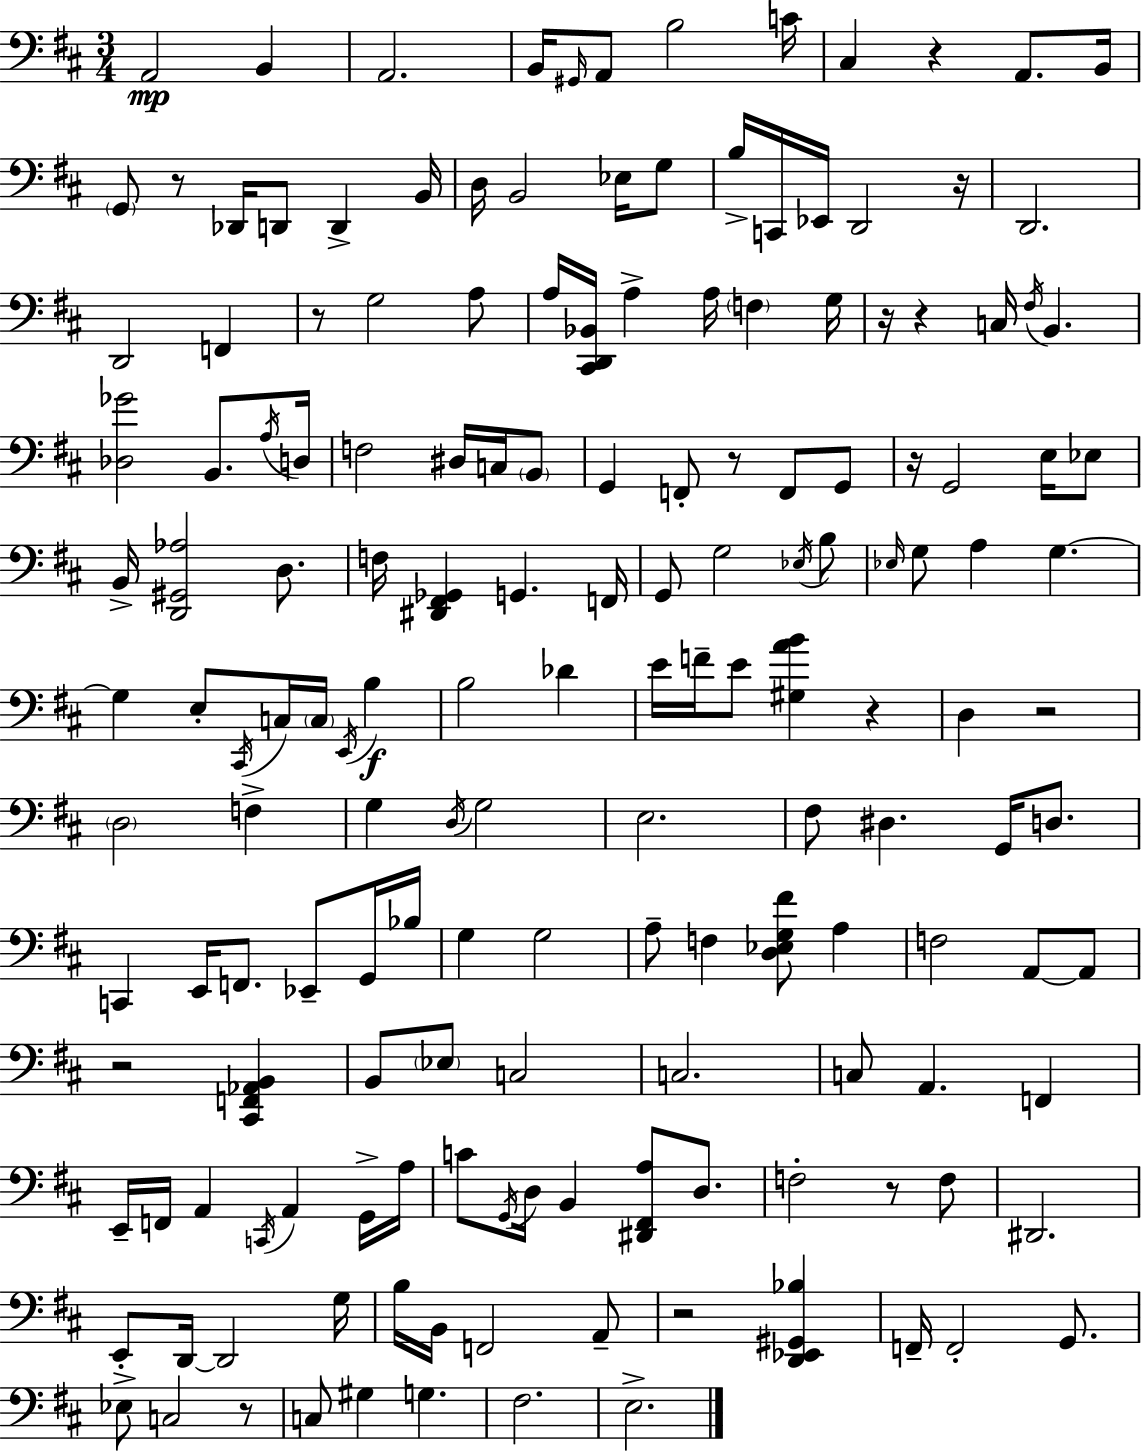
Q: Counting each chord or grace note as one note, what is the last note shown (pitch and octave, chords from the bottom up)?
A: E3